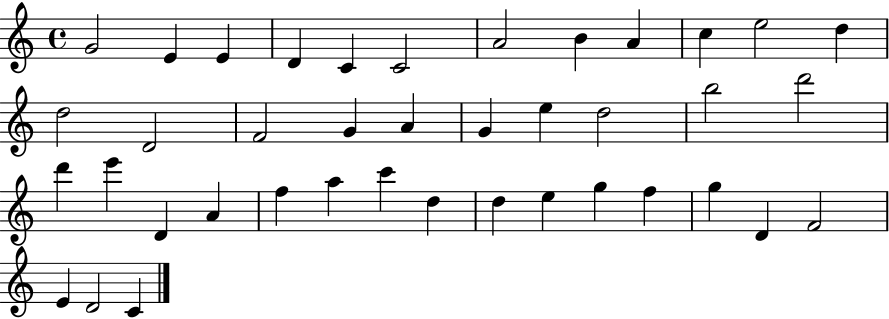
X:1
T:
M:C
L:1/8
K:C
G4 E2 E2 | D2 C2 C4 | A4 B2 A2 | c2 e4 d2 |
d4 D4 | F4 G2 A2 | G2 e2 d4 | b4 d'4 |
d'2 e'2 D2 A2 | f2 a2 c'2 d2 | d2 e2 g2 f2 | g2 D2 F4 |
E2 D4 C2 |]